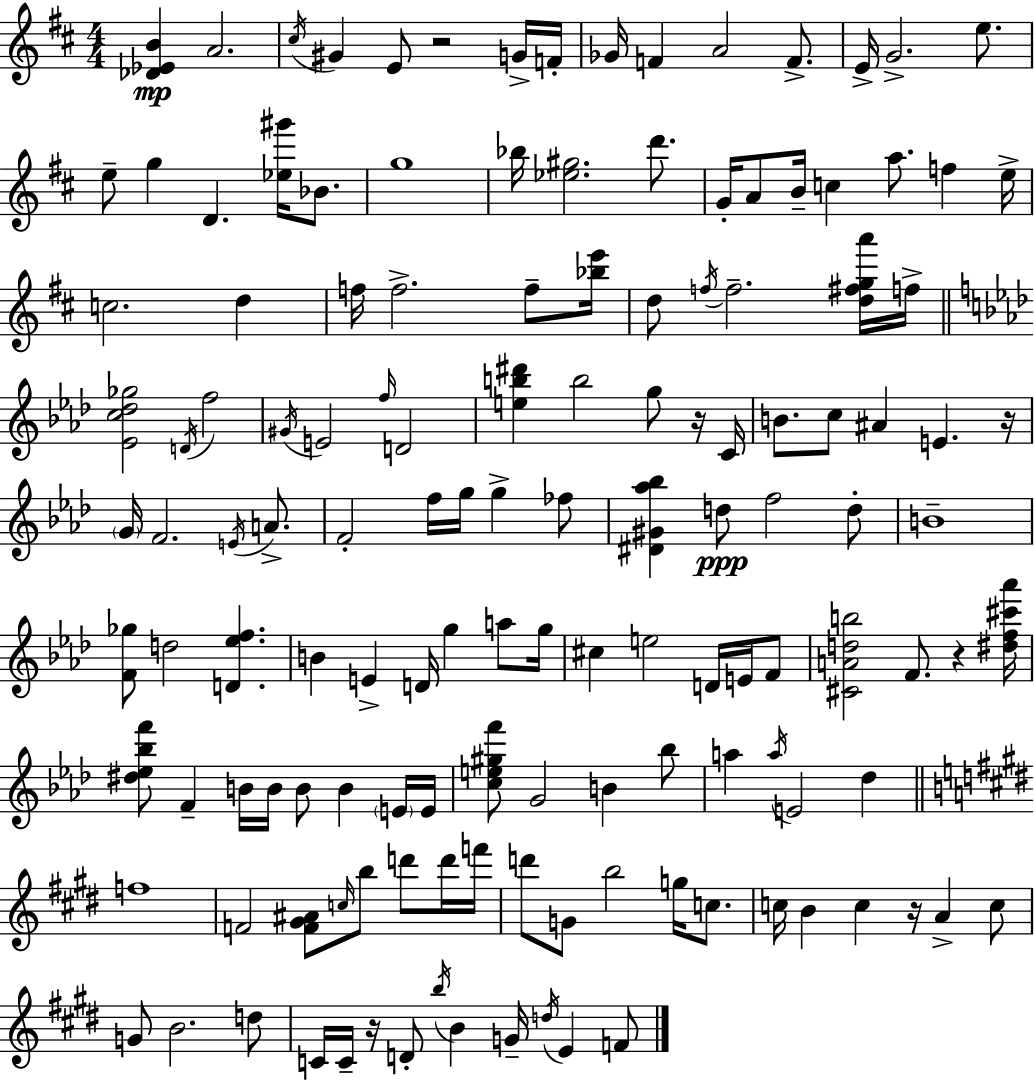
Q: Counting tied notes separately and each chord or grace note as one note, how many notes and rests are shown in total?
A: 139